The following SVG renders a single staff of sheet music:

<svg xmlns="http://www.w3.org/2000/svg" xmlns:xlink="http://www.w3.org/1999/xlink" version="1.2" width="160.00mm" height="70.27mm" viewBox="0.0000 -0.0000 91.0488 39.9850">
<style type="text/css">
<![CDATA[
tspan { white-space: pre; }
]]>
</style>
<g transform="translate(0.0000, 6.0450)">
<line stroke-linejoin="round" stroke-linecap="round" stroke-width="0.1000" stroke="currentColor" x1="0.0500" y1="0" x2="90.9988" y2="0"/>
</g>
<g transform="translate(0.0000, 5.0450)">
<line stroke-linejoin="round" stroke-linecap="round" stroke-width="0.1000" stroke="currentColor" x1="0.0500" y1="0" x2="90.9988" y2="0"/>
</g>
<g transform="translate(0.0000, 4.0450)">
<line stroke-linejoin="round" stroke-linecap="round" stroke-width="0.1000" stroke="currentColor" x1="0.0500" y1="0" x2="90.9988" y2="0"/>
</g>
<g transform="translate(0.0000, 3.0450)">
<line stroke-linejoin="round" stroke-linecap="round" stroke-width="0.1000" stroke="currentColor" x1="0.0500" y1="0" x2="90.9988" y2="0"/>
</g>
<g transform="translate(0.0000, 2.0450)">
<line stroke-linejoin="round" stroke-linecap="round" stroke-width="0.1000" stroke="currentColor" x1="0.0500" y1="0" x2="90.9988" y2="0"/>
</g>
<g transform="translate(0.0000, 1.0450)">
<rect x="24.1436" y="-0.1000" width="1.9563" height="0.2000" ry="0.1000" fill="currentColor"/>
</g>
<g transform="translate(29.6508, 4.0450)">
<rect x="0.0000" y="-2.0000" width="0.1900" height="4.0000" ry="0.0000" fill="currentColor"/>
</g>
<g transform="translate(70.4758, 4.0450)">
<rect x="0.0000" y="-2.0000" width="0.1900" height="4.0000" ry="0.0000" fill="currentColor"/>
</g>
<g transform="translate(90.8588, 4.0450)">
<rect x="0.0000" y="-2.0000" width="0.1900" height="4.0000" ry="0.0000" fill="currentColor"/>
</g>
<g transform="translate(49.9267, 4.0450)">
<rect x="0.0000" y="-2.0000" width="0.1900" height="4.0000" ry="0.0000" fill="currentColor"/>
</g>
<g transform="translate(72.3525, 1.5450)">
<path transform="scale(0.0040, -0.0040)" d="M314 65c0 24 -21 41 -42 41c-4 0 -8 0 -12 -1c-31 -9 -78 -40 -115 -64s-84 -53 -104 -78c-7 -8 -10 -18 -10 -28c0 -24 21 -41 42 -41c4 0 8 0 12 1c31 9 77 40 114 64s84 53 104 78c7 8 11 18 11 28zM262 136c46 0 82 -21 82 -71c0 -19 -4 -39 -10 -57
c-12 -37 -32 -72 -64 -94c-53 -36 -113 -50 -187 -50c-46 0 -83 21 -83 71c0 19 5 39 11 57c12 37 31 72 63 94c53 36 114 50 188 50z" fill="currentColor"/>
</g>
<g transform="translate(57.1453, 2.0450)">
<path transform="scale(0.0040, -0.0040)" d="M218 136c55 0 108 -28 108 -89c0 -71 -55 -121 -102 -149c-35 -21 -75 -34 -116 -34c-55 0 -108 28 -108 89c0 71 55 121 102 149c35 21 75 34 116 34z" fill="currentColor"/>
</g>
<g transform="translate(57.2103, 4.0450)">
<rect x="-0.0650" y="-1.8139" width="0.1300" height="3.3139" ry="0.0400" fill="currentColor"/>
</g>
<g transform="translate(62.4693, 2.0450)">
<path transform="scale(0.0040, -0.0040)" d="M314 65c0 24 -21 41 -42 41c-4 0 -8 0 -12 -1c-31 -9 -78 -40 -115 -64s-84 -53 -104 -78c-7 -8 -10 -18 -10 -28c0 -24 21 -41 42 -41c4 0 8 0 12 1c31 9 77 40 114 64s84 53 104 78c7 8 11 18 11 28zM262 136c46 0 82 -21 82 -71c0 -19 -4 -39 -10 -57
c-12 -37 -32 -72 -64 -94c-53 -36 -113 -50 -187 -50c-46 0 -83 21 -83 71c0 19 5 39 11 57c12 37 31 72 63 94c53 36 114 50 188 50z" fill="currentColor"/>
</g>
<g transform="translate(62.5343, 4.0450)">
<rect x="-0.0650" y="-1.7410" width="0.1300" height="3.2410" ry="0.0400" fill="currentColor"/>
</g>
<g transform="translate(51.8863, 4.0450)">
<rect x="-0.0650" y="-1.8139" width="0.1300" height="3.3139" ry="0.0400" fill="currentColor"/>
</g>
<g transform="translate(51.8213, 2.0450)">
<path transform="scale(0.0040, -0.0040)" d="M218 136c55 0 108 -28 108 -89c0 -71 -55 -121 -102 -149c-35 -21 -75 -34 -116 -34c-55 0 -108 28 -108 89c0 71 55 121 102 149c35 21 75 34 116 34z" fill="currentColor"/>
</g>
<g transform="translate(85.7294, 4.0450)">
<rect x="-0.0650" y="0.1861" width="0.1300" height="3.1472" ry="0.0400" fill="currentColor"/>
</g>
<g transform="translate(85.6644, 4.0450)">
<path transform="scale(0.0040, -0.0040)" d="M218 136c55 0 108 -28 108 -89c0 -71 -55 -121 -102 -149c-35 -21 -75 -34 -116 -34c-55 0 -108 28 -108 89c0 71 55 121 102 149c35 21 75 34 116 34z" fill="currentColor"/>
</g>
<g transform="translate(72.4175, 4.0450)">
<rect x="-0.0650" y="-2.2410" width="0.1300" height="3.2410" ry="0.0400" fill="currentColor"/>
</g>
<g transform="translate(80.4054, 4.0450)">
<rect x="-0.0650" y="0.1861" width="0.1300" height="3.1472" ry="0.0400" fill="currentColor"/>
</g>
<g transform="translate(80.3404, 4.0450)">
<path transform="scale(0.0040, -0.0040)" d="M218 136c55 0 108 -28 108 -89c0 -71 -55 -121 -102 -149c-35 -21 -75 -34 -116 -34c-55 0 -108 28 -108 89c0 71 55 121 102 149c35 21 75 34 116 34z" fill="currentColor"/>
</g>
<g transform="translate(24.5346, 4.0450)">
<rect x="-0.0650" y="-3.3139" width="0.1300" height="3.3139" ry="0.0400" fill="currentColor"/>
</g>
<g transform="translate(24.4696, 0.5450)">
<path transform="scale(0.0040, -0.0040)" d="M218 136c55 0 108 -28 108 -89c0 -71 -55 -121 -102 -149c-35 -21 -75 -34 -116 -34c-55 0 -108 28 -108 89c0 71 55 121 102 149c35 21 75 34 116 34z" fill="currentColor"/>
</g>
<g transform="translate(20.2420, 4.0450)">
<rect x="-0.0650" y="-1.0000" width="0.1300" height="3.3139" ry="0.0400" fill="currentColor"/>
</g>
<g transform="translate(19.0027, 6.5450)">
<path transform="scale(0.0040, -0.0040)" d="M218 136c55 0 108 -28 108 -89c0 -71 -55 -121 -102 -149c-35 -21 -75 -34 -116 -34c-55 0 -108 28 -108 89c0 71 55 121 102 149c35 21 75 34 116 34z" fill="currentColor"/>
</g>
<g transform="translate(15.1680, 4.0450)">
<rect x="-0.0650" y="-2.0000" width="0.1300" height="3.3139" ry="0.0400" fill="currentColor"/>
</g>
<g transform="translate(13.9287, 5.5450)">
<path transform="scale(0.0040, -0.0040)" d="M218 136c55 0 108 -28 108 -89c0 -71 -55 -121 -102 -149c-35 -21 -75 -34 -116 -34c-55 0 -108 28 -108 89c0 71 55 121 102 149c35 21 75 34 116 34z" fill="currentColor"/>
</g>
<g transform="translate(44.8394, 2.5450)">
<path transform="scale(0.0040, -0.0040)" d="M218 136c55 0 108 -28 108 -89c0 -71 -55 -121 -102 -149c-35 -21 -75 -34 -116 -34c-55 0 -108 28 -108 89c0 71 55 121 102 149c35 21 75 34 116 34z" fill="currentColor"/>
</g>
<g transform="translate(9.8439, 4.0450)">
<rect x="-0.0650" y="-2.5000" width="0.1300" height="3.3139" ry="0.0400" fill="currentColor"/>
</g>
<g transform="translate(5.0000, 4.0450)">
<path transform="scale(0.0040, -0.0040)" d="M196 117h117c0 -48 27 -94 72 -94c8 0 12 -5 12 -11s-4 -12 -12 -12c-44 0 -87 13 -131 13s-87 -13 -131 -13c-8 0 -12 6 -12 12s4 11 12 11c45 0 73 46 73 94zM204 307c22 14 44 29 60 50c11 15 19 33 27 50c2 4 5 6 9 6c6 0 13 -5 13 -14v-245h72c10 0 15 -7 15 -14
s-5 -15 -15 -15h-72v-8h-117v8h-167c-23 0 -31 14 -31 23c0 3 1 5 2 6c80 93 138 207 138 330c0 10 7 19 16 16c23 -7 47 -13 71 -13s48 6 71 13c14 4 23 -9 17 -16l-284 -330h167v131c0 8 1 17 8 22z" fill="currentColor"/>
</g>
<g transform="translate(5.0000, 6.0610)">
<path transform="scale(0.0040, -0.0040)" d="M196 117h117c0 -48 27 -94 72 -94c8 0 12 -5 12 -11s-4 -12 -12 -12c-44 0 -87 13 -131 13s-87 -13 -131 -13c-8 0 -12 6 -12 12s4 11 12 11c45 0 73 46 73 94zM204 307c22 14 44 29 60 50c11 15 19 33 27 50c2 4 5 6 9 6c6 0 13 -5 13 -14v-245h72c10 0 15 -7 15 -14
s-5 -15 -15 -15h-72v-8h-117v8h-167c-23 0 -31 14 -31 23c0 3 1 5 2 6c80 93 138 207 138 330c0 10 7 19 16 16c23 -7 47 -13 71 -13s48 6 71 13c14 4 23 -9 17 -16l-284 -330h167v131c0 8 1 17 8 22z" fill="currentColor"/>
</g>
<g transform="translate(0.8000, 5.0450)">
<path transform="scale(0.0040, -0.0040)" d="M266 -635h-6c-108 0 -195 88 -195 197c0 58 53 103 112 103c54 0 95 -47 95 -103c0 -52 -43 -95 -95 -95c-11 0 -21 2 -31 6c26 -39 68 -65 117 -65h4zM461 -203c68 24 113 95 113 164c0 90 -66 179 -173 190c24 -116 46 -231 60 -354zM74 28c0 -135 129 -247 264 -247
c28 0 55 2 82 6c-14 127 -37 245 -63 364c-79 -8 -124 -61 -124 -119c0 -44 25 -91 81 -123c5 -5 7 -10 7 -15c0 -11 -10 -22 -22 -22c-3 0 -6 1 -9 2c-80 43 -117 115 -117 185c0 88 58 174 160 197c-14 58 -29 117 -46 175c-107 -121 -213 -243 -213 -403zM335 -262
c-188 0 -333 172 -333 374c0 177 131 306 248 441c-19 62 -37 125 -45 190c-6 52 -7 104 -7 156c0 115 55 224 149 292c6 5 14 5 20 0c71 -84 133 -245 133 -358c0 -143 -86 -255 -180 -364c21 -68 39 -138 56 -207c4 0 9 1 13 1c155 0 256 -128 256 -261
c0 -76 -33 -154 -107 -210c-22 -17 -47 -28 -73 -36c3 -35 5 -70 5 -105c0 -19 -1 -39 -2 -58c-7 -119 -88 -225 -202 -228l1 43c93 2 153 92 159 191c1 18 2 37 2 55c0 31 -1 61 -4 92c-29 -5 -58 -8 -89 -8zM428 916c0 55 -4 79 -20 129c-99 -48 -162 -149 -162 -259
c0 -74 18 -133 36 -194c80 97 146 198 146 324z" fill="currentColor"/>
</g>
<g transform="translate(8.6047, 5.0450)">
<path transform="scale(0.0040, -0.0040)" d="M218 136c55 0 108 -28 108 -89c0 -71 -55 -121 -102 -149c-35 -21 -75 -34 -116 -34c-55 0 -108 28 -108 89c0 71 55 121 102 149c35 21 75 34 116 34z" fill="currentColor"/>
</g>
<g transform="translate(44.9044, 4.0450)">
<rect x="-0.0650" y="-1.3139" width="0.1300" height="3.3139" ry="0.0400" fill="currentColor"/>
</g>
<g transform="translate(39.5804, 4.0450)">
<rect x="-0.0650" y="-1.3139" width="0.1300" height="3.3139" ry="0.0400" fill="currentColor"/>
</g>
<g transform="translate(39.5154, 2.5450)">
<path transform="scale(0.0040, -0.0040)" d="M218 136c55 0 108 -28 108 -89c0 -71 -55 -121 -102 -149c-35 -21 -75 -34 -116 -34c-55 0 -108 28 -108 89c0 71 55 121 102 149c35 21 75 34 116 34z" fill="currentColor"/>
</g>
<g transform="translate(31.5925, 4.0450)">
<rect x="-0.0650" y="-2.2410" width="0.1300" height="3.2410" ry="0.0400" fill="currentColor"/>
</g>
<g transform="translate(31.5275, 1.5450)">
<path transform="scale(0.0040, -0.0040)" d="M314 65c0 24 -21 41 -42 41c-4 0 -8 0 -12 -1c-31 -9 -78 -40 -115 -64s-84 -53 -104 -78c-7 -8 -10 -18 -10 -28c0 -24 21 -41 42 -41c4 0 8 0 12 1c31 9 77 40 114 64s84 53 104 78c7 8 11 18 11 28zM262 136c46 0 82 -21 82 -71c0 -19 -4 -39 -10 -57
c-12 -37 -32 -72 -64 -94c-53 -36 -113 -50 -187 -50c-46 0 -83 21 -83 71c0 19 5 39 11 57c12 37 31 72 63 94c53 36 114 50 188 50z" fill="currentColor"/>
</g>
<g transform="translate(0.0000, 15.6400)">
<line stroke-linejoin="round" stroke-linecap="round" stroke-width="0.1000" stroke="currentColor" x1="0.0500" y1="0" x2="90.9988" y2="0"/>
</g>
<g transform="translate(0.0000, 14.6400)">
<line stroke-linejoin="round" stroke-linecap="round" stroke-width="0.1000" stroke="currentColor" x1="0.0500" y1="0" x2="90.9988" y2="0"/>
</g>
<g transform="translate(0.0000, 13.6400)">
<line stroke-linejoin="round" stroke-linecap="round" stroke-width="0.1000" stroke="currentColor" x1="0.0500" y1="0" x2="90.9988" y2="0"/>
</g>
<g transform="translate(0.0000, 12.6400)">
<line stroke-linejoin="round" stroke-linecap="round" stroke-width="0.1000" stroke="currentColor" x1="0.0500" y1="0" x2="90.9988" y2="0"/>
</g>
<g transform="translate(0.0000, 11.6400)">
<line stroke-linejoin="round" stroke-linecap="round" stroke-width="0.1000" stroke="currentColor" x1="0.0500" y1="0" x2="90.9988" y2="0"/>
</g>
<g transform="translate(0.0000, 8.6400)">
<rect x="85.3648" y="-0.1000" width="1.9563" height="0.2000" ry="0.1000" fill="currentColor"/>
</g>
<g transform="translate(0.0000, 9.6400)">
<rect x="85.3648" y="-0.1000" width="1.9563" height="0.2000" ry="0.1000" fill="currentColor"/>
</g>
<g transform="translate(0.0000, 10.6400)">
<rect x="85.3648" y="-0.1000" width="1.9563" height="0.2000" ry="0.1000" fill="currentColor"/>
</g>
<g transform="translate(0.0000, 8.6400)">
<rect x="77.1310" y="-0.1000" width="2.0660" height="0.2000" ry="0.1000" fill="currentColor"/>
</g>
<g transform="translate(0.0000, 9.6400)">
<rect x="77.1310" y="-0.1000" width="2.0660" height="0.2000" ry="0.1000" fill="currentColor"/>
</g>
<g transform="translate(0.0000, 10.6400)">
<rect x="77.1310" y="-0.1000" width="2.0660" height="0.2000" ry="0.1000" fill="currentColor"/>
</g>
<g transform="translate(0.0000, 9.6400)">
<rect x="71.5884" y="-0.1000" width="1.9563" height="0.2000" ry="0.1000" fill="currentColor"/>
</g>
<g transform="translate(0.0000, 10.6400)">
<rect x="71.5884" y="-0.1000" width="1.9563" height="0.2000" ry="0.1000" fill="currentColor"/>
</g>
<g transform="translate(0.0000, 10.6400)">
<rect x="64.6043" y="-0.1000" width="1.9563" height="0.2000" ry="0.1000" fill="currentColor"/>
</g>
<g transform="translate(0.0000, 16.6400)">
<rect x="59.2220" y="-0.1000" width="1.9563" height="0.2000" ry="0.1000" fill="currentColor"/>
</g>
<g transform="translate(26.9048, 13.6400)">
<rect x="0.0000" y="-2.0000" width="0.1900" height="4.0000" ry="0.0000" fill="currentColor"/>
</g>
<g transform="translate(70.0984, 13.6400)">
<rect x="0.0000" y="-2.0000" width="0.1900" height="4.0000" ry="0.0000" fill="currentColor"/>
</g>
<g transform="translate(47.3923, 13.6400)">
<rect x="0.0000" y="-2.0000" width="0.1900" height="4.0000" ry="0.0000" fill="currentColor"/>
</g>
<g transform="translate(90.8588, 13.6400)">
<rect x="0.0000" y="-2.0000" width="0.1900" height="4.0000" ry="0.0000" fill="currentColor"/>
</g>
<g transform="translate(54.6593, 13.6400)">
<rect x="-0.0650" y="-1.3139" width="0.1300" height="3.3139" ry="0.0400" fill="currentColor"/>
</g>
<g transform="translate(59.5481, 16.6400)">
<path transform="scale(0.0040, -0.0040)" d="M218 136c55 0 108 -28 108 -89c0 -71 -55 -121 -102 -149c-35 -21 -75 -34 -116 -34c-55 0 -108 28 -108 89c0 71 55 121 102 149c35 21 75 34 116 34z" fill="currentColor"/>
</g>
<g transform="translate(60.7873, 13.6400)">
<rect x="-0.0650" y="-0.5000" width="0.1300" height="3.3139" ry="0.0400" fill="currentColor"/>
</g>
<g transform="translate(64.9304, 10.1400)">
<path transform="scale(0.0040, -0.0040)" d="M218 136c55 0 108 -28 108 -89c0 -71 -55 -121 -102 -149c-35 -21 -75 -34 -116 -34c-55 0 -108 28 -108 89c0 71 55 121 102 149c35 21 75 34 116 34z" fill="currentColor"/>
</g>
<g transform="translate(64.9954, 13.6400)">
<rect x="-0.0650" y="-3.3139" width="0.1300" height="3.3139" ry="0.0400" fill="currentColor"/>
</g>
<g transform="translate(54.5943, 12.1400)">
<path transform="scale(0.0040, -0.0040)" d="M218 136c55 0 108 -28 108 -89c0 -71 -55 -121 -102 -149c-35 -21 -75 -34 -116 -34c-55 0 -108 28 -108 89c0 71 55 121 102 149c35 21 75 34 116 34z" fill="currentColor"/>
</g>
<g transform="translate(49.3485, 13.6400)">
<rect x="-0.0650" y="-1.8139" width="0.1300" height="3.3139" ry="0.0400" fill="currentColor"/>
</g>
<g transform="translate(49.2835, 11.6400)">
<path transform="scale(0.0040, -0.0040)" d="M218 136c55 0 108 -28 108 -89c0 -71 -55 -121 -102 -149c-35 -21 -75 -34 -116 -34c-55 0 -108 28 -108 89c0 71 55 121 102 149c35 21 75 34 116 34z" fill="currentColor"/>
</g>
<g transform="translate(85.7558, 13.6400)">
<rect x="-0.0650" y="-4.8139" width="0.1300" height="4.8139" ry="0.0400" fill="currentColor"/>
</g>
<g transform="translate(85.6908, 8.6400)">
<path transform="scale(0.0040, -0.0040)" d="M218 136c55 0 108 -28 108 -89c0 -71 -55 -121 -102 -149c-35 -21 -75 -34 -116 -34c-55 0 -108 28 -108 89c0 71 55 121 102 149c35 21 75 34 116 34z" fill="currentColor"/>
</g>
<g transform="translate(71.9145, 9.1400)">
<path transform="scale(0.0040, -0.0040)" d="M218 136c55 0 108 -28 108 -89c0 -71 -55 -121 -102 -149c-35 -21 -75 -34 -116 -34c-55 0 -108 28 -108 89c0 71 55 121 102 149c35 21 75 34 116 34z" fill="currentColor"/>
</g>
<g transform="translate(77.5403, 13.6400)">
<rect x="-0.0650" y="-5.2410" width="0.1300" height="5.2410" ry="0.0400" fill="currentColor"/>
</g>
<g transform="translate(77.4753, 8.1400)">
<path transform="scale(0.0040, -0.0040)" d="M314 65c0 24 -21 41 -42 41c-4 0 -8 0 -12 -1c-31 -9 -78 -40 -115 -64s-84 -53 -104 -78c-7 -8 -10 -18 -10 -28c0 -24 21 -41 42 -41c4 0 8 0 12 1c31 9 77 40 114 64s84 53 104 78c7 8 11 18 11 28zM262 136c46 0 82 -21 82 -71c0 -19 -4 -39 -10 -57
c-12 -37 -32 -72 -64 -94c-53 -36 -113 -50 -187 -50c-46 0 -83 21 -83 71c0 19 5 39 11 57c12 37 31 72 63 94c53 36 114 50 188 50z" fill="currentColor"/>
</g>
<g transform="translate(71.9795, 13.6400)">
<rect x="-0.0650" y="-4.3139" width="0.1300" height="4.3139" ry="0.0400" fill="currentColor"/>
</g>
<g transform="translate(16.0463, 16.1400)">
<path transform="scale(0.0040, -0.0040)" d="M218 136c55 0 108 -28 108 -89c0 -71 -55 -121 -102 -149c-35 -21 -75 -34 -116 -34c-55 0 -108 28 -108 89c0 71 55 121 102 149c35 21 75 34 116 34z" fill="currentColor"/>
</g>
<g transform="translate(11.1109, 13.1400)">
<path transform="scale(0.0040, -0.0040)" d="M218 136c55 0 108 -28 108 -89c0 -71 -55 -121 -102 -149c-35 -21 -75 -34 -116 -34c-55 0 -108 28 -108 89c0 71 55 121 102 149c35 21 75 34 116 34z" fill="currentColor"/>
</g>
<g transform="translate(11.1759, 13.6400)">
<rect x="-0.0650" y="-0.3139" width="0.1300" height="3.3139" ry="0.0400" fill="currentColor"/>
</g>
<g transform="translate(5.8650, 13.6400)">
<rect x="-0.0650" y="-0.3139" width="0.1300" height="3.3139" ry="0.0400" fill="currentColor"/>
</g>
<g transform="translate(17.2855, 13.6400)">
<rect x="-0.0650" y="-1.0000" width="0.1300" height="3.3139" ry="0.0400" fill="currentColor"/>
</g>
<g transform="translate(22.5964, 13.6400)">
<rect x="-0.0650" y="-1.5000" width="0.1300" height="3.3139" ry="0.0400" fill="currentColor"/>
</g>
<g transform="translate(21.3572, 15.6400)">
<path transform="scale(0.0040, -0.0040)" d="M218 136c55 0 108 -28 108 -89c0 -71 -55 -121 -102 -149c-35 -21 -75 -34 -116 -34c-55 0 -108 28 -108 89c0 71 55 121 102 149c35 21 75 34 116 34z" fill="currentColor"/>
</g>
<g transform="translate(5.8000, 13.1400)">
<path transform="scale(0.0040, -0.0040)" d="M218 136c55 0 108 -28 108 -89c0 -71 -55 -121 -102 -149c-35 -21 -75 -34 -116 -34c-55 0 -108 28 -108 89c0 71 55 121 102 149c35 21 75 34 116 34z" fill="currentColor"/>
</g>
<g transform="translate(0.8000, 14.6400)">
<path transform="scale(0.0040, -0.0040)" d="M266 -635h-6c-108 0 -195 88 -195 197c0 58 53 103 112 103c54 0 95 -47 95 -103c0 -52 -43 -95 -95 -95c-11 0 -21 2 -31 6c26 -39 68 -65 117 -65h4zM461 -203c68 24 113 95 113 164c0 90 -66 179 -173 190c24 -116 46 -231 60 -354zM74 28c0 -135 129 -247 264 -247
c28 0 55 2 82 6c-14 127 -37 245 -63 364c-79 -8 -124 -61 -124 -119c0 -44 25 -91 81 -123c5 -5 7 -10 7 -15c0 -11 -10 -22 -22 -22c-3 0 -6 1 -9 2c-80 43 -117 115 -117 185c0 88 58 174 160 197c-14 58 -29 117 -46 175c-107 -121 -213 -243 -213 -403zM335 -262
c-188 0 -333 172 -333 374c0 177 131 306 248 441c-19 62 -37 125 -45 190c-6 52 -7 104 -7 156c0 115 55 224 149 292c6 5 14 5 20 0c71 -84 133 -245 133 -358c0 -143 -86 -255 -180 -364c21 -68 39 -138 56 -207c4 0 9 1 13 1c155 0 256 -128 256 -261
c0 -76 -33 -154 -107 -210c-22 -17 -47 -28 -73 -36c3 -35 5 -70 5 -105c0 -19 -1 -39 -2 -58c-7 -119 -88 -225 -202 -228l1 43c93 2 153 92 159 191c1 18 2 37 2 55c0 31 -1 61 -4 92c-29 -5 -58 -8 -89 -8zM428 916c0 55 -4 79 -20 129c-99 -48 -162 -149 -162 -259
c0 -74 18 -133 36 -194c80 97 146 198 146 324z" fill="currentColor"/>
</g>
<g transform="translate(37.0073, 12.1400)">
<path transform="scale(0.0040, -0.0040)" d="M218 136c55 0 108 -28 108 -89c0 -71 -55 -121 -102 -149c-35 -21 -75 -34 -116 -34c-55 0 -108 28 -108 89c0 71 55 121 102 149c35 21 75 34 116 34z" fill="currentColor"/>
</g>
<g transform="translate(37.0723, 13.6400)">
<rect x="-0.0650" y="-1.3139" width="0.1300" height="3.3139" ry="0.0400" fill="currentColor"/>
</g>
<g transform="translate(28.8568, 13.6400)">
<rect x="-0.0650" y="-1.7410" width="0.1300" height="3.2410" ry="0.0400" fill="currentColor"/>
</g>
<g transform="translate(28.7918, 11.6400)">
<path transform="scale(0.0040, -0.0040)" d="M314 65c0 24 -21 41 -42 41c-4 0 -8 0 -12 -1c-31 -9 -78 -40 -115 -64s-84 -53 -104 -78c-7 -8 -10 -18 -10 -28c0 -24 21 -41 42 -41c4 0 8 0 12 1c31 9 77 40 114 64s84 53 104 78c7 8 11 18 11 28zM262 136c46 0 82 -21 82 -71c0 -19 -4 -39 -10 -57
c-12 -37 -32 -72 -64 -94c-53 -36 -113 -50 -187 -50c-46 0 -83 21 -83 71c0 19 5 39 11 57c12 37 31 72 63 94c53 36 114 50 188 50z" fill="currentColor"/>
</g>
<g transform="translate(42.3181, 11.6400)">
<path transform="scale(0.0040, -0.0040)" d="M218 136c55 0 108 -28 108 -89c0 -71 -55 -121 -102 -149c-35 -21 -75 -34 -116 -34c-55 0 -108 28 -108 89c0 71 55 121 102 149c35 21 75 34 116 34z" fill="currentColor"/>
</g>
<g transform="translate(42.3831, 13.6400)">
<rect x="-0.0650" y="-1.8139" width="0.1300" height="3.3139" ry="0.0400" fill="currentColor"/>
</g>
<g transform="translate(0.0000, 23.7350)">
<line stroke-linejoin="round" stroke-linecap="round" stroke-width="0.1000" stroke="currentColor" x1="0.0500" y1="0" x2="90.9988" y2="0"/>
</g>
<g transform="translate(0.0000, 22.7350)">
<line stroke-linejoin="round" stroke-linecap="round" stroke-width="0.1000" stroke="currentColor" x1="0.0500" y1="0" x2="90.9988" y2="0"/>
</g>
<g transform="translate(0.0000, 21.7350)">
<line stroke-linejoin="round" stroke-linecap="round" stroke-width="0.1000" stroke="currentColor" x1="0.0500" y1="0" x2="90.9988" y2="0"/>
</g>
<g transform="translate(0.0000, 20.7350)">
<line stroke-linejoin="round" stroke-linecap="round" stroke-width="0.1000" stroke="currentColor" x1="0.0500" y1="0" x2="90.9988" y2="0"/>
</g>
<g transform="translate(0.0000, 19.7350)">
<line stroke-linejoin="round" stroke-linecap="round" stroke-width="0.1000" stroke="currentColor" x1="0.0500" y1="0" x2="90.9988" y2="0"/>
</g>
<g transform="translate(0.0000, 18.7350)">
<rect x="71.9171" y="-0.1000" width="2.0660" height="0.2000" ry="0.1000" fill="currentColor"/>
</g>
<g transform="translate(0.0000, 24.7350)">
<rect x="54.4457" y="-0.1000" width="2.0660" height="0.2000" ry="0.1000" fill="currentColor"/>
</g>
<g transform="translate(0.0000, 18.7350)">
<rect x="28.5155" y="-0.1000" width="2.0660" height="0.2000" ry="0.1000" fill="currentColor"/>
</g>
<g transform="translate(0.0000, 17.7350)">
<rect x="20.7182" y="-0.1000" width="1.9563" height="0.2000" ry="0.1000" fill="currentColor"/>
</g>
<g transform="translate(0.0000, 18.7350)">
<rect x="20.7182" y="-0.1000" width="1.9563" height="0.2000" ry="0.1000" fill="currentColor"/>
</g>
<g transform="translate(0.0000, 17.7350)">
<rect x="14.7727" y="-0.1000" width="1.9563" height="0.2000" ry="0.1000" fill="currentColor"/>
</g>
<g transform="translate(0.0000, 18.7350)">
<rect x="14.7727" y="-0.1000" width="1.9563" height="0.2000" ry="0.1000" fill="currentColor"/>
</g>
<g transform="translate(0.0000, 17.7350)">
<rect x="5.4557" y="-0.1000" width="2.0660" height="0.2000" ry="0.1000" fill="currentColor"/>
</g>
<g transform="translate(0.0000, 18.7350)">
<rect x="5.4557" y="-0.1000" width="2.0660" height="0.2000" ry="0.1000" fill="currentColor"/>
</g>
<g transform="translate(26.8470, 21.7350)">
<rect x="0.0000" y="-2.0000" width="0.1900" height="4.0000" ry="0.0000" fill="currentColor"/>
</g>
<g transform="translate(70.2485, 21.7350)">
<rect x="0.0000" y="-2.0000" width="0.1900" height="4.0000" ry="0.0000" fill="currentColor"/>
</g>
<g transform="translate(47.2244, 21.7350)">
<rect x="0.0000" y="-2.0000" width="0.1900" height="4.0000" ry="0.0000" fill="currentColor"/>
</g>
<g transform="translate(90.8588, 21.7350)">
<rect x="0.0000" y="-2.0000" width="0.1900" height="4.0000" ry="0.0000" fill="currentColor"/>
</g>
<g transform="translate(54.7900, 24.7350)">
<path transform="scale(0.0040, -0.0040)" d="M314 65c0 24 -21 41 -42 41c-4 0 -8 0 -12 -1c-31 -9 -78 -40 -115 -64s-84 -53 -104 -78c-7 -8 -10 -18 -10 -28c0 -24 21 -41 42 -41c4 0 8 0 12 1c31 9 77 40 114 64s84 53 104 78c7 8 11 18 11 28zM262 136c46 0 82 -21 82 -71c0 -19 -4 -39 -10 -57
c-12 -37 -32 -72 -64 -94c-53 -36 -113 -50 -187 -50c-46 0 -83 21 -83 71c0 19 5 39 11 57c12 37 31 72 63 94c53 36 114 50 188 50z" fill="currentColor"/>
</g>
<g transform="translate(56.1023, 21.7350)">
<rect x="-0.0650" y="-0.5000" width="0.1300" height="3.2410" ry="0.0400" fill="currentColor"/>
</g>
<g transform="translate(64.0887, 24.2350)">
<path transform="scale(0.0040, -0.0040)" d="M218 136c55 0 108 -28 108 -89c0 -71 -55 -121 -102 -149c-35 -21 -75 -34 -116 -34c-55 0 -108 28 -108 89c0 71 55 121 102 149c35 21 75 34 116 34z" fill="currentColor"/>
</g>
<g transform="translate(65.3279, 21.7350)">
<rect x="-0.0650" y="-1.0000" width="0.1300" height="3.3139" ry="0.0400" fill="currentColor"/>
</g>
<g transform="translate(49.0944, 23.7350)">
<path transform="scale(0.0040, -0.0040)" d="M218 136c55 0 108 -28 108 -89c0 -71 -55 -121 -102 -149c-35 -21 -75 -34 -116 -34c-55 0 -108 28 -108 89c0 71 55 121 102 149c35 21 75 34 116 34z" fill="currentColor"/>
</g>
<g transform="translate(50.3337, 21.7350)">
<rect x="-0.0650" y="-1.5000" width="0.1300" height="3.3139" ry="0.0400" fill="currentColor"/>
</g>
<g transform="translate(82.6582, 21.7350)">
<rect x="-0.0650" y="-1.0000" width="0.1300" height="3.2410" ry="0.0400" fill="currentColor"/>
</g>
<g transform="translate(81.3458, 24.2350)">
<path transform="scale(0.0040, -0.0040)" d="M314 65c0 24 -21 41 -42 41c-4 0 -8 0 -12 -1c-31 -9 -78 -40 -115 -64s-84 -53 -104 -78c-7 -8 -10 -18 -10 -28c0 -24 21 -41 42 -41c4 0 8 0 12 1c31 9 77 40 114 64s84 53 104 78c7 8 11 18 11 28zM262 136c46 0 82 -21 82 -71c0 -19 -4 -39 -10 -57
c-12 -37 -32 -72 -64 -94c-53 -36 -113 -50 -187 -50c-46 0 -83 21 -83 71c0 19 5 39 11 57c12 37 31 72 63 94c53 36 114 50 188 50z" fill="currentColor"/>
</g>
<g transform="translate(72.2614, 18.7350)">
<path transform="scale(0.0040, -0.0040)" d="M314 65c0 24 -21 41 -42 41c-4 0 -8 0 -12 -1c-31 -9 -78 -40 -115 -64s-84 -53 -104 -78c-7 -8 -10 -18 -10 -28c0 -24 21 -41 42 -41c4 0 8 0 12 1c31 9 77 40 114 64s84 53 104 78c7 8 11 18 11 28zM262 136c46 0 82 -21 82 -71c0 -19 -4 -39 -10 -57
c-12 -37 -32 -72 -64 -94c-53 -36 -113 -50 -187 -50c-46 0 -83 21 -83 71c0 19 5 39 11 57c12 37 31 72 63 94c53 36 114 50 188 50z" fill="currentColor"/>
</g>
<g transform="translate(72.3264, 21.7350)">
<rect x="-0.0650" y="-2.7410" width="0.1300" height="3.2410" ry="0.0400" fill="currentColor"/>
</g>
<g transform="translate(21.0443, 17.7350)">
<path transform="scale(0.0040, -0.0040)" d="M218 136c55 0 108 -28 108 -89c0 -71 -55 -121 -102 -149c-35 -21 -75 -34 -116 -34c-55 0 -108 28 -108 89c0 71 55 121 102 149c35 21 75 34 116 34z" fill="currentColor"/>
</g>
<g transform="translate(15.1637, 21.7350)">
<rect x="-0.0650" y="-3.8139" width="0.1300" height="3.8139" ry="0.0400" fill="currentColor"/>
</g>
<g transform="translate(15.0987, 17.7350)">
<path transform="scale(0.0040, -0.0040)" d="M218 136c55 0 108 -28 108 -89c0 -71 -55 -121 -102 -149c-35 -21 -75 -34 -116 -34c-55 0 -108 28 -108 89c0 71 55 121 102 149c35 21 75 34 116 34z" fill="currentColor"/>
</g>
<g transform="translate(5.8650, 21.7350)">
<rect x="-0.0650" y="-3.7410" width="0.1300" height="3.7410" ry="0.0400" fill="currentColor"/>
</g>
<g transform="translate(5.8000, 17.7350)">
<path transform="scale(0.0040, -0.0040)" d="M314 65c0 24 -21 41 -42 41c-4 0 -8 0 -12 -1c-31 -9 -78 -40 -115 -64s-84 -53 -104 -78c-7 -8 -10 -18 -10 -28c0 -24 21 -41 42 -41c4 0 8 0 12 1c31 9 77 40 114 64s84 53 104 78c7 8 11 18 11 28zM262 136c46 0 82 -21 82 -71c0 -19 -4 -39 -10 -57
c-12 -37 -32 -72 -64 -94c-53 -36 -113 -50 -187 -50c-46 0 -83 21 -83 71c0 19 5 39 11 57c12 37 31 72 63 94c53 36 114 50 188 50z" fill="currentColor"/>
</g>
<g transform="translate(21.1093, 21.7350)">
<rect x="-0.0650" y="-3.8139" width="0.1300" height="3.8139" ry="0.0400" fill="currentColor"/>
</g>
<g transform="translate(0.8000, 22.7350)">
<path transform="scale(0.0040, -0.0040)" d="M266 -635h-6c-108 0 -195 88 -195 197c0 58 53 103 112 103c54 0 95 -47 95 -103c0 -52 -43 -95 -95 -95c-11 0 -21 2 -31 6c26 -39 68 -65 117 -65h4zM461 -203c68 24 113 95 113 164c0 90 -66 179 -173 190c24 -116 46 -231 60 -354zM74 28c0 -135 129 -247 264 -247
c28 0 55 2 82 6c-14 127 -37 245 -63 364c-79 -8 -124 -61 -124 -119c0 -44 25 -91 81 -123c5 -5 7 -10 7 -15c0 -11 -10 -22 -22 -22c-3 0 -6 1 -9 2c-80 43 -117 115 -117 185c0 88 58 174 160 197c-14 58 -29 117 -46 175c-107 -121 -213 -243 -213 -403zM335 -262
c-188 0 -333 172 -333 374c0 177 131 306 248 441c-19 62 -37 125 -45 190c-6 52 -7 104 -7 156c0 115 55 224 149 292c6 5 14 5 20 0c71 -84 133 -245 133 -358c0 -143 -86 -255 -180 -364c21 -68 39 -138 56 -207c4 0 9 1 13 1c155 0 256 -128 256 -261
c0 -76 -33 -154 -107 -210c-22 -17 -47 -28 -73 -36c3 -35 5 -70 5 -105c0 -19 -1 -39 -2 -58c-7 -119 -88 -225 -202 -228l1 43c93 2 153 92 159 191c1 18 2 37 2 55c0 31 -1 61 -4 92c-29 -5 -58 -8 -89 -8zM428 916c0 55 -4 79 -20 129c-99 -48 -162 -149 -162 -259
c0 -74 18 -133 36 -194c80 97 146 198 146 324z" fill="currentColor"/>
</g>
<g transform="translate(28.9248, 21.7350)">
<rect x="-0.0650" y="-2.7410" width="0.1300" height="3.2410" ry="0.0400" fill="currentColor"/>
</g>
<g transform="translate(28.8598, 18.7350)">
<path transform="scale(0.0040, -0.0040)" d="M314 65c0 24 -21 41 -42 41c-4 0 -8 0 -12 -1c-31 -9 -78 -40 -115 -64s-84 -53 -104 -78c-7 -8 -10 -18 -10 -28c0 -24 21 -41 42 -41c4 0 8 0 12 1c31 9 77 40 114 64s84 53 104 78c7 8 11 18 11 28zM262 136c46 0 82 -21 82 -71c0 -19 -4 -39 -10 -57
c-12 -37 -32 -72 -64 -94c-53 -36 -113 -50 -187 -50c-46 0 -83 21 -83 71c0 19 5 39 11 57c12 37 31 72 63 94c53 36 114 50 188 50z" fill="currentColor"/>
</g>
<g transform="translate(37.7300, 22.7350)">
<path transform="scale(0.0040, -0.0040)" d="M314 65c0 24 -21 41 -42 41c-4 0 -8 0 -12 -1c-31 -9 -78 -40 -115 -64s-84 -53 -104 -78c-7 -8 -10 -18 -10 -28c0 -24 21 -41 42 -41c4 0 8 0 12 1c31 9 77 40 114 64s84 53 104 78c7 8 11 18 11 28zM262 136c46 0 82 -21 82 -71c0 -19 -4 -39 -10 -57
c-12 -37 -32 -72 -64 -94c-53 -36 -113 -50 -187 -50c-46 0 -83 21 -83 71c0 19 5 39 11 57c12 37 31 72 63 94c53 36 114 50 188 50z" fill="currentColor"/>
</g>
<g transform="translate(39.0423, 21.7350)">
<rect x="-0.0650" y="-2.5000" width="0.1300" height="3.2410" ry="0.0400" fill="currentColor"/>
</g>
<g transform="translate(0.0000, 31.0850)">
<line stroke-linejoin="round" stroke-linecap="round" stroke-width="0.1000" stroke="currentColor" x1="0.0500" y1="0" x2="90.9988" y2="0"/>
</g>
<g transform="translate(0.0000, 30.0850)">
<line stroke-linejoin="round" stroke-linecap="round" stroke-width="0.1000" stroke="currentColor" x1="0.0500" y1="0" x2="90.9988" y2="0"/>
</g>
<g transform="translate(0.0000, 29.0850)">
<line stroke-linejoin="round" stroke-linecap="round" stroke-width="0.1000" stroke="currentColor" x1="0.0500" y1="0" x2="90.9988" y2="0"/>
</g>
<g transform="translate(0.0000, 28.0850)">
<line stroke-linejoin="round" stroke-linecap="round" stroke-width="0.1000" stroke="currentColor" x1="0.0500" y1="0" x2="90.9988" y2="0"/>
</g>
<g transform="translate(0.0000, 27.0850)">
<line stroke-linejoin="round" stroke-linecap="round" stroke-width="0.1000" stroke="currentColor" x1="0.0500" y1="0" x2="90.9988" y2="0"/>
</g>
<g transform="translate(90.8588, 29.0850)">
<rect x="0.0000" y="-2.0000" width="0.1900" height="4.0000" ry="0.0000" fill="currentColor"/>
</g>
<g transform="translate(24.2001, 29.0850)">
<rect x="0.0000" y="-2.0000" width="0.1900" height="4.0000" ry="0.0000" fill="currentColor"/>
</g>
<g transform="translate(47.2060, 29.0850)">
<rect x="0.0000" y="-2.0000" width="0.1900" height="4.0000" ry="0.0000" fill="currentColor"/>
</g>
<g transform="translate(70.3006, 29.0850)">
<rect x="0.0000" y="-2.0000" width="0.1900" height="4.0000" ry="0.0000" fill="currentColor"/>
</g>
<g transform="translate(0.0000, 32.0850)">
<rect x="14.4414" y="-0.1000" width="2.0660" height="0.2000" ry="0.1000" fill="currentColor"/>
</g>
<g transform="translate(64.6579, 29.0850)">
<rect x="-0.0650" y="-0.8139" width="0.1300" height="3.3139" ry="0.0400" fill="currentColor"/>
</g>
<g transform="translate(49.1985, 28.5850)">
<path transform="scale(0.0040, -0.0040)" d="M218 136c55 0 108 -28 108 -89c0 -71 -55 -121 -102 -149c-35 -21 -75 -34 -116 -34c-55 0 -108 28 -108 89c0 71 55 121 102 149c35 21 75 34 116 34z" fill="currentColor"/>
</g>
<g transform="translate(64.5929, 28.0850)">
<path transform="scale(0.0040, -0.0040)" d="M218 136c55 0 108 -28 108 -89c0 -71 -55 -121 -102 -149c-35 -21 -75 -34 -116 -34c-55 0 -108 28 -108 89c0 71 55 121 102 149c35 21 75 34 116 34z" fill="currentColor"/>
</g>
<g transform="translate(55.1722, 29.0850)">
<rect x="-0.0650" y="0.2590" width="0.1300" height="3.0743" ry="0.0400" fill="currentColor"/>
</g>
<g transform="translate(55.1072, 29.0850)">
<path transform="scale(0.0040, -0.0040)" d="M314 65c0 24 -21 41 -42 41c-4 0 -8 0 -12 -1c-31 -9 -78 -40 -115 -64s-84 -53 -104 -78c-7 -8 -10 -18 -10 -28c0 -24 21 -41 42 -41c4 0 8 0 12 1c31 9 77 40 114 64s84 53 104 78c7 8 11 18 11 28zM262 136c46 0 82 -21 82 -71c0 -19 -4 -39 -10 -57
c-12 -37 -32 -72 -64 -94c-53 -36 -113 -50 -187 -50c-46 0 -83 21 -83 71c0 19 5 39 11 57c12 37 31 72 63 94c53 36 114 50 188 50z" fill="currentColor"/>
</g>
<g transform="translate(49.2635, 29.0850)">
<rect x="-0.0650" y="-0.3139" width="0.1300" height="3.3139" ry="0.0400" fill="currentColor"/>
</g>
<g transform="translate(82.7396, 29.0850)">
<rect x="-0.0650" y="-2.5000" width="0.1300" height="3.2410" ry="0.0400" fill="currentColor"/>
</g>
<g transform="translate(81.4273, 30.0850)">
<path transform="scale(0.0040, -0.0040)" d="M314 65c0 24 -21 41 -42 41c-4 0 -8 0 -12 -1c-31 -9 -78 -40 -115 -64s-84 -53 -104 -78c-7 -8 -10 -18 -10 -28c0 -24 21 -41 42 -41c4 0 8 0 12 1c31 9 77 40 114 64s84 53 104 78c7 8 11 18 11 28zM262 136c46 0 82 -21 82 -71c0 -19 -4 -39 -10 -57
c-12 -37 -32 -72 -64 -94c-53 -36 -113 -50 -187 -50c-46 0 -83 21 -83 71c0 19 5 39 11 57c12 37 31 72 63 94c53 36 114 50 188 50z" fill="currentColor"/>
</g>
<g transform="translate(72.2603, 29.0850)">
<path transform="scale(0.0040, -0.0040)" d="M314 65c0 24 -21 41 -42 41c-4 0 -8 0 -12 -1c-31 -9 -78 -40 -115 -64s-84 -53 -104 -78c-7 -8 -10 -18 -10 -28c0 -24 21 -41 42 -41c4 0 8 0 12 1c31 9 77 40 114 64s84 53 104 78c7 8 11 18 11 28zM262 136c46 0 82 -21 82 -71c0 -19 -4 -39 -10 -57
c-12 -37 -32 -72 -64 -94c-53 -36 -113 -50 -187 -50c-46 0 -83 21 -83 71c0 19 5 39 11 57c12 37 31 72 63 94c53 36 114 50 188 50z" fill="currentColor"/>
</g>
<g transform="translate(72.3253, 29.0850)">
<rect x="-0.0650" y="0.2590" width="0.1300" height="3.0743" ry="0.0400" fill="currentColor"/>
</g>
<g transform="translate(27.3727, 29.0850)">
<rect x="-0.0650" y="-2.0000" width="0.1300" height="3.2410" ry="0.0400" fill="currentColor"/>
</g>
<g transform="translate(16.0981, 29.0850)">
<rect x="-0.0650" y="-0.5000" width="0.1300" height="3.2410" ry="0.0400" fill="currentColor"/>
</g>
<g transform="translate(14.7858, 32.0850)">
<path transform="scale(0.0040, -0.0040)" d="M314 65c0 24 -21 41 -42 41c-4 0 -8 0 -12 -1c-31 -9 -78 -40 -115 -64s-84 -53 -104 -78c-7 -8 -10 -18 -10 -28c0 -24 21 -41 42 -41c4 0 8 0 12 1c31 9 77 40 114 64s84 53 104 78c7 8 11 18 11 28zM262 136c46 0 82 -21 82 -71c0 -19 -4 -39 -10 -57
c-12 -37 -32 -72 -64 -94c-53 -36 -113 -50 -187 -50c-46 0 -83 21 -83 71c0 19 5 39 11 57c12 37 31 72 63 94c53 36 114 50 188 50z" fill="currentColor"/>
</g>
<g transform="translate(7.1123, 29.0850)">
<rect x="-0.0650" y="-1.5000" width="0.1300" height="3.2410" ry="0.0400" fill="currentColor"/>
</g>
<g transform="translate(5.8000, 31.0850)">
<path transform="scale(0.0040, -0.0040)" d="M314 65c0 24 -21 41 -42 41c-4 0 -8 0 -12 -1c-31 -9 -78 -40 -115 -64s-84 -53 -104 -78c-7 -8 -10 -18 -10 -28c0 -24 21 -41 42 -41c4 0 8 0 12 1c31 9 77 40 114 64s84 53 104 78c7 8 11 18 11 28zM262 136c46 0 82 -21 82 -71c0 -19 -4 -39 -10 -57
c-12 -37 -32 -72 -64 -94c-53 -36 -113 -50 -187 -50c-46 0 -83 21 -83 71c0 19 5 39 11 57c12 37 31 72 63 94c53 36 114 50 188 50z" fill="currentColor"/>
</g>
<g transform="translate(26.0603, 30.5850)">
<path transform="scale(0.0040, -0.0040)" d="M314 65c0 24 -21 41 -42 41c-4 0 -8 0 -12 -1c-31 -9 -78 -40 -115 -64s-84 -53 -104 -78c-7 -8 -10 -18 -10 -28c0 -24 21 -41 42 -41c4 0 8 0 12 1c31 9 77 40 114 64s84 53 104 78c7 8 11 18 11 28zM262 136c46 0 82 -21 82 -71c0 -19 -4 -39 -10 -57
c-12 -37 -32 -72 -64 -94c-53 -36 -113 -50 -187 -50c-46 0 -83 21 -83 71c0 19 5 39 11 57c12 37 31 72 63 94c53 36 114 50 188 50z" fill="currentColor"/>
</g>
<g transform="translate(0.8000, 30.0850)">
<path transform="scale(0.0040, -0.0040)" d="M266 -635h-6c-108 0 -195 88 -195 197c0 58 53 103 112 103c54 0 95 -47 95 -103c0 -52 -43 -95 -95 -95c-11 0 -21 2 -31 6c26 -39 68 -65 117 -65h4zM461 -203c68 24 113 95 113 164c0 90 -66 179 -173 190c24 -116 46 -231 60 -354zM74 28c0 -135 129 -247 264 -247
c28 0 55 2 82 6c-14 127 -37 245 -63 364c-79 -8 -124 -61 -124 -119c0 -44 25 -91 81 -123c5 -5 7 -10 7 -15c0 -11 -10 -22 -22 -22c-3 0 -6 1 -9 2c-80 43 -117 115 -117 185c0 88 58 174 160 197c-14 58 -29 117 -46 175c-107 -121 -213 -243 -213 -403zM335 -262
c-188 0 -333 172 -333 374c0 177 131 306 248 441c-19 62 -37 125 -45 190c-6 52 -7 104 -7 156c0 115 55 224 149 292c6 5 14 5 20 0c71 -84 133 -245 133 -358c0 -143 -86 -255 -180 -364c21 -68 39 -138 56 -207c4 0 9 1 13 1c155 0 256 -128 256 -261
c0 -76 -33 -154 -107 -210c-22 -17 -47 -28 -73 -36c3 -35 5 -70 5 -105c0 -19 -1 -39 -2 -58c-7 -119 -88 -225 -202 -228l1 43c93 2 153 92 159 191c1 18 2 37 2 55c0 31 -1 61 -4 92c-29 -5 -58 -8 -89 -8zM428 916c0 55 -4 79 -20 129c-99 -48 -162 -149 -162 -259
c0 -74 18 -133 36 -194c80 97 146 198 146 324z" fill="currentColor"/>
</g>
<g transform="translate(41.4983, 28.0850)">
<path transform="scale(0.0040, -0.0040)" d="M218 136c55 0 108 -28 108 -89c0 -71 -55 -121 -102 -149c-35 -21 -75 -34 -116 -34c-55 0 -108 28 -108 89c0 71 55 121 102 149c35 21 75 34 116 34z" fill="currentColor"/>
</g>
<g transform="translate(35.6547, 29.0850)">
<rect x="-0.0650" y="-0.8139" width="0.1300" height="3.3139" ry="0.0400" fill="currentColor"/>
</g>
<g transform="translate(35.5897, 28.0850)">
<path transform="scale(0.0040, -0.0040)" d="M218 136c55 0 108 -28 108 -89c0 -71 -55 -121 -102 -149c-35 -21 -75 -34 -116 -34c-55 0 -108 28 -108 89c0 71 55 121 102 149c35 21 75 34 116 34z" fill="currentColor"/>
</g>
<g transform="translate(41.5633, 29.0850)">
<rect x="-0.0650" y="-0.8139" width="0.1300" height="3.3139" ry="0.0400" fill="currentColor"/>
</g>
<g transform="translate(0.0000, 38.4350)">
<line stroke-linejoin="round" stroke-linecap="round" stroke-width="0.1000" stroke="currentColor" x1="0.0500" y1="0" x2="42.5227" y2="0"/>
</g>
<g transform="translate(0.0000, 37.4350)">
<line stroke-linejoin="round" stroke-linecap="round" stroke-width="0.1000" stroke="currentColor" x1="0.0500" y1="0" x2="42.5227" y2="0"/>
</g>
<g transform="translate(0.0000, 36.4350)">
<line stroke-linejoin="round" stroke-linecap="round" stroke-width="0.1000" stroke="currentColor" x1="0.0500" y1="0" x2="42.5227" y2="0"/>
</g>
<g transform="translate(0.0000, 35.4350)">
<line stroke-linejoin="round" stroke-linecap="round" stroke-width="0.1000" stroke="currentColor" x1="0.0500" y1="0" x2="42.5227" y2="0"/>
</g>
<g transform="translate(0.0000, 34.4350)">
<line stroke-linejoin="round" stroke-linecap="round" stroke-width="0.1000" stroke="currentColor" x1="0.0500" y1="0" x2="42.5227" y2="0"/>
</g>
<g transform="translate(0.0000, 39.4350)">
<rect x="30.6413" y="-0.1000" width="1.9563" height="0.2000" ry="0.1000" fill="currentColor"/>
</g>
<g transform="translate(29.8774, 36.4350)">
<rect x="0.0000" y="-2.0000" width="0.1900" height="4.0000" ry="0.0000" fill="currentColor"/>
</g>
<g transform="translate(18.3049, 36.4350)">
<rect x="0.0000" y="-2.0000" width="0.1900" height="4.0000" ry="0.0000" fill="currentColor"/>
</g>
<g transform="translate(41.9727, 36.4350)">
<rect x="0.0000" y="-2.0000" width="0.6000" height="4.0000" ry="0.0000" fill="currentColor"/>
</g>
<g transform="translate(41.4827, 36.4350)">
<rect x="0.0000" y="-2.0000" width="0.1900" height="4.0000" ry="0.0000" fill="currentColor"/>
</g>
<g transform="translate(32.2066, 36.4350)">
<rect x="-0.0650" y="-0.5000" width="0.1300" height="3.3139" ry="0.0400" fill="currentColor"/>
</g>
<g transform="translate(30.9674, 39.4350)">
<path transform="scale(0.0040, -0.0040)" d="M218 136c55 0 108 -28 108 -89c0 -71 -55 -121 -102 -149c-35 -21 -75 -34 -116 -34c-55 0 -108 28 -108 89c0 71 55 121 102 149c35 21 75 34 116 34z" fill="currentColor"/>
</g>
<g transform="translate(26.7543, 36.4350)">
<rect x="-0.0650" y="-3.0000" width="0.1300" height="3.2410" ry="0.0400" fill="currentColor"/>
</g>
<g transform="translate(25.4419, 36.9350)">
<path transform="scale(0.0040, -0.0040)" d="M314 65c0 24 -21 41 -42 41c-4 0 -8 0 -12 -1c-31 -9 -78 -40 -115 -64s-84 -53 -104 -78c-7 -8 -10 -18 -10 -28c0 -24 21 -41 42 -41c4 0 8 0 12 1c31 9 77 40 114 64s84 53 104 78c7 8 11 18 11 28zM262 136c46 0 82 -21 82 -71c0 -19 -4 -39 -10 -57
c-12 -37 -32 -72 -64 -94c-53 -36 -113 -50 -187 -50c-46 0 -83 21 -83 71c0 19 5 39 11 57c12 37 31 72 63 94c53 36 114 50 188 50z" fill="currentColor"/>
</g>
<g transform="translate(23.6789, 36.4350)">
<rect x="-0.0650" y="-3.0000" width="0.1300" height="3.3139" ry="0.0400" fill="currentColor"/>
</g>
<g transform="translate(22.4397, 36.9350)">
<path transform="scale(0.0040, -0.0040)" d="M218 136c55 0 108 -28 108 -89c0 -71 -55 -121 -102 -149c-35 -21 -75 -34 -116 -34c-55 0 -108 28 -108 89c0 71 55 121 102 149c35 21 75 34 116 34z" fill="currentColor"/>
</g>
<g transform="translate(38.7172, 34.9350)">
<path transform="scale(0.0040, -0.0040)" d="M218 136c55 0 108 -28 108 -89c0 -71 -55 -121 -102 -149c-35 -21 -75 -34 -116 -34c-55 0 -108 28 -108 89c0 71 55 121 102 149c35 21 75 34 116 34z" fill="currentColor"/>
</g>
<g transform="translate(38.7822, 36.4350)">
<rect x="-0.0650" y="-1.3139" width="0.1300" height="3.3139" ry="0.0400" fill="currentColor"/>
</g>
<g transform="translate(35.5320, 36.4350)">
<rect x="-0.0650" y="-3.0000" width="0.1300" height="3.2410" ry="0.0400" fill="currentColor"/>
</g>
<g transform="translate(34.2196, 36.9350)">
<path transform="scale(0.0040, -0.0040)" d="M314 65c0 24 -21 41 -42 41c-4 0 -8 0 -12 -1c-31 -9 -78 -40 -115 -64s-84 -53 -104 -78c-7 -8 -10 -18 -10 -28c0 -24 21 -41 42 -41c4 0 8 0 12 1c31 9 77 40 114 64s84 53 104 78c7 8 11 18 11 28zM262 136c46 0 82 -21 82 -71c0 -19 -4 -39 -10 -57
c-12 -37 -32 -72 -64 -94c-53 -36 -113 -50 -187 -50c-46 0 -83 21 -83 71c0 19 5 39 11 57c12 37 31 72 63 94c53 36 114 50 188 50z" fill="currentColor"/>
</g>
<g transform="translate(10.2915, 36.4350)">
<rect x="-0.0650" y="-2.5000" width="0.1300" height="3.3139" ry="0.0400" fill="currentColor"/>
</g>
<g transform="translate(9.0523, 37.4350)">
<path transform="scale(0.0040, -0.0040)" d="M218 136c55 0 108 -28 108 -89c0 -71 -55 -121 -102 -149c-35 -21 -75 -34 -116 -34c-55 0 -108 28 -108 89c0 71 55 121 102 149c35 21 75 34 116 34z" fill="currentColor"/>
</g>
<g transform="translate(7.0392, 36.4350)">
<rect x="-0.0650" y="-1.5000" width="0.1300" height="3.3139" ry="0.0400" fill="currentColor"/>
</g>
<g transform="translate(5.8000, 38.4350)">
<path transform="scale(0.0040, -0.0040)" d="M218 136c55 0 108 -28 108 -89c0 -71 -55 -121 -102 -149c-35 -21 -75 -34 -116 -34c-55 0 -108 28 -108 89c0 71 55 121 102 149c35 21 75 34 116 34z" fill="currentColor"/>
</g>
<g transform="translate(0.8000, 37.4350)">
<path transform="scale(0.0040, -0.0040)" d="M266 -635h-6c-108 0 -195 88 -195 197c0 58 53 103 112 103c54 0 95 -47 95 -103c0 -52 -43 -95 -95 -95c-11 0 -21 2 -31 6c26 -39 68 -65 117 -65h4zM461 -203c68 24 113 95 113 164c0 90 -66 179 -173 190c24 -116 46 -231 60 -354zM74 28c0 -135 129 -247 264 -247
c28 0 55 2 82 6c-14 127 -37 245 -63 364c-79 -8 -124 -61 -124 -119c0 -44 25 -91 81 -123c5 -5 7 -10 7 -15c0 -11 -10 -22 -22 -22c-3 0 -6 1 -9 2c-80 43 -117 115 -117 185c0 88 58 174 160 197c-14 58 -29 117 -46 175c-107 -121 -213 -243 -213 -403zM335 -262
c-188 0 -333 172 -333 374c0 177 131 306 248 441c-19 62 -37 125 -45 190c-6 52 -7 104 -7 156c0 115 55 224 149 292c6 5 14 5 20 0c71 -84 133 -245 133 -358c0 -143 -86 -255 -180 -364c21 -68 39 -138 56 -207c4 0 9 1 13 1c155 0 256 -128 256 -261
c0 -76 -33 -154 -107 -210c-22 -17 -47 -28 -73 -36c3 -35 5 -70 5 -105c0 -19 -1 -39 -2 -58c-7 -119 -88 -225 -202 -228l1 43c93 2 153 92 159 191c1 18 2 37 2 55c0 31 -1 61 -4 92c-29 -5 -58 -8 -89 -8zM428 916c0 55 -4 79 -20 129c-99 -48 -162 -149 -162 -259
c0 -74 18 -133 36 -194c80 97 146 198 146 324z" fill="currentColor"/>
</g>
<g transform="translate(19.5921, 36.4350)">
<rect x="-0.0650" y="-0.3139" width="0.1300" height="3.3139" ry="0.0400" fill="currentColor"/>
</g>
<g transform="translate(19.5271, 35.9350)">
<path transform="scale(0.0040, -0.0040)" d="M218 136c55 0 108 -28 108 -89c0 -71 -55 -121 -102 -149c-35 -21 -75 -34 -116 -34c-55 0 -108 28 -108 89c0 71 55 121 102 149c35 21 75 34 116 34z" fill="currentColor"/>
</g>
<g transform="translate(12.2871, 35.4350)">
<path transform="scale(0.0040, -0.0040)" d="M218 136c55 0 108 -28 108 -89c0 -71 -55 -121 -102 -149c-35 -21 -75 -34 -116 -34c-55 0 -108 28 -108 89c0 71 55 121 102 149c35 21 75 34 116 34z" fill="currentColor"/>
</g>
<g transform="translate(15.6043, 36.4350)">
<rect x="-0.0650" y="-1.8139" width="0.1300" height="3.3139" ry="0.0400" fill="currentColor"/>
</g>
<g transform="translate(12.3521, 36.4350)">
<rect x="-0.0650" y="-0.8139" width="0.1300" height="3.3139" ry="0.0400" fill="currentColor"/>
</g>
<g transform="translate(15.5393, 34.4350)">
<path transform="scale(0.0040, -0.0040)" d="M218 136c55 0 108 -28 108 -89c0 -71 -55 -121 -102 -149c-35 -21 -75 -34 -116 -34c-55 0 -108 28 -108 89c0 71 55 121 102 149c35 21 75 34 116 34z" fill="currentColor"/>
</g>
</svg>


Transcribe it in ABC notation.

X:1
T:
M:4/4
L:1/8
K:C
G2 F2 D2 b2 | g4 e2 e2 | f2 f2 f4 | g4 B2 B2 |
c2 c2 D2 E2 | f4 e2 f2 | f2 e2 C2 b2 | d'2 f'4 e'2 |
c'4 c'2 c'2 | a4 G4 | E2 C4 D2 | a4 D4 |
E4 C4 | F4 d2 d2 | c2 B4 d2 | B4 G4 |
E2 G2 d2 f2 | c2 A2 A4 | C2 A4 e2 |]